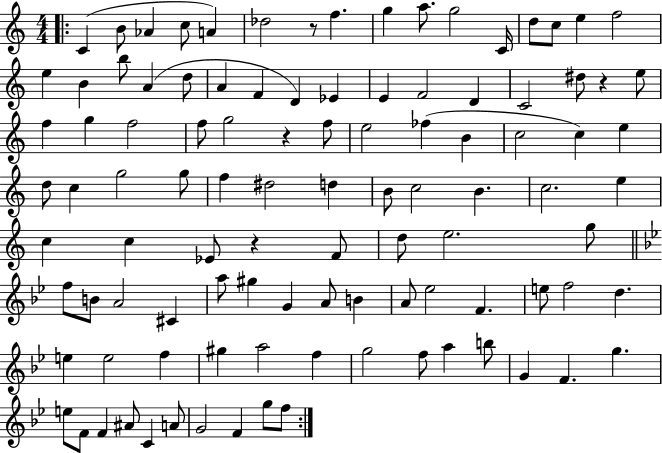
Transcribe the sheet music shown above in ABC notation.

X:1
T:
M:4/4
L:1/8
K:C
|: (C2 B _A2 c =A2) | _d4 z f3 | g2 a3/2 g4 C/2 | d c e2 f4 |
e2 B2 b (A2 d | A2 F2 D2) _E2 | E2 F4 D2 | C4 ^d z2 e |
f2 g2 f4 | f g4 z2 f | e4 (_f2 B2 | c4 c2) e2 |
d c2 g4 g | f2 ^d4 =d2 | B c4 B3 | c6 e2 |
c2 c2 _E z2 F | d e6 g ||
K:Bb
f =B A4 ^C2 | a ^g2 =G2 A =B2 | A e4 F3 | =e f4 d3 |
=e2 =e4 f2 | ^g2 a4 f2 | g4 f a2 =b | G2 F3 g3 |
=e F F2 ^A C2 =A | G4 F2 g f :|